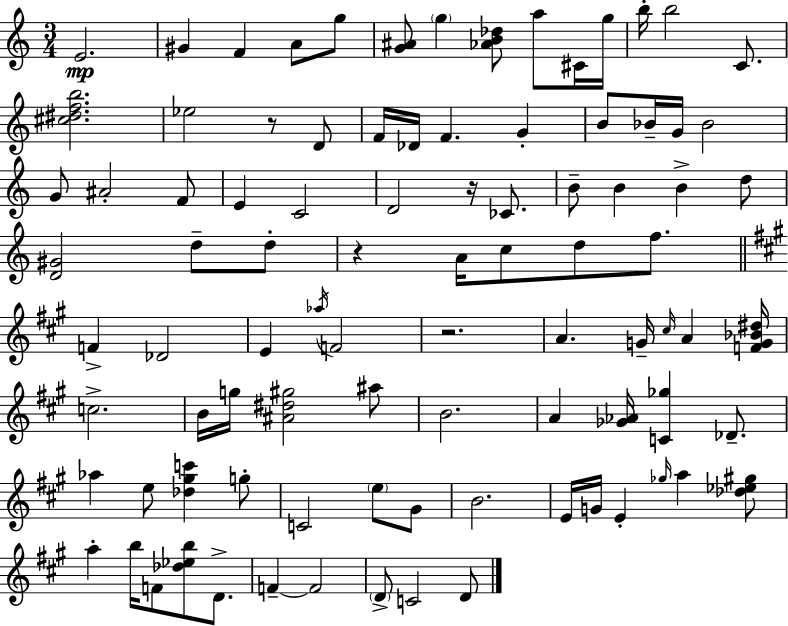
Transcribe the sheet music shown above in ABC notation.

X:1
T:
M:3/4
L:1/8
K:C
!mp!E6 | ^G2 F2 A =g | [G^A] g2 [_AB_d] =a ^C/2 g/2 | .b/2 b4 C3/2 |
[^c^dfb]6 | _e4 z D | F/2 _D/2 F3 .G2 | B !tenuto!_B/2 G/2 _B4 |
G .^A4 F | E2 C4 | D4 z/2 _C3/2 | !tenuto!B B2 !accent!B2 d |
[D^G]4 !tenuto!d .d | z2 A/2 c d f3/2 ||
K:A
!accent!=F2 _D4 | E2 {/_a/2} =F4 | z6 | A3 !tenuto!=G/2 {c/2} A2 [=F=G_B^d]/2 |
!accent!=c6 | B/2 =g/2 [^A^d^g]4 ^a | B6 | A2 [_G_A]/2 [=C_g]2 !tenuto!_D3/2 |
_a2 e [_dg=c']2 .=g | =C4 e G | B6 | E/2 =G/2 .E2 {_g/2} a2 [_d_e^g] |
.a2 b/2 =F [_d_eb] !accent!=D3/2 | !tenuto!=F2- =F4 | !accent!D =C4 D |]